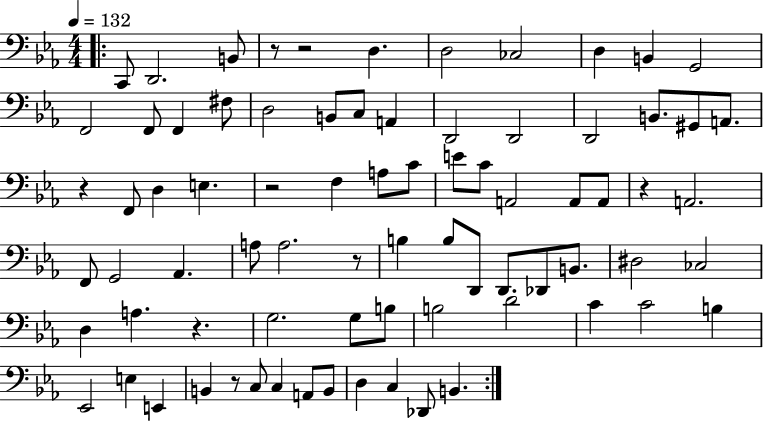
X:1
T:
M:4/4
L:1/8
Q:1/4=132
K:Eb clef=bass
|: C,, D,,6 =B,, | z z4 D,3 | D,4 _C,4 | D,2 =B,,2 G,,4 |
F,,4 F,, F,,2 ^F, | D,4 =B,, C, =A,,2 | D,,4 D,,4 | D,,4 =B,,3/2 ^G,, =A,,3/2 |
z2 F,, D,2 =E,3 | z4 F,2 =A, C | =E C =A,,4 =A,, =A,, | z2 =A,,6 |
F,, G,,4 A,,3 | =A, =A,6 z | =B,2 =B, D,, D,,3/2 _D,, =B,,3/2 | ^D,4 _C,4 |
D,2 =A,3 z3 | G,6 G, =B, | =B,4 D4 | C2 C4 =B,2 |
E,,4 =E,2 =E,,2 | =B,,2 z C, C,2 =A,, =B,, | D,2 C,2 _D,, =B,,3 :|